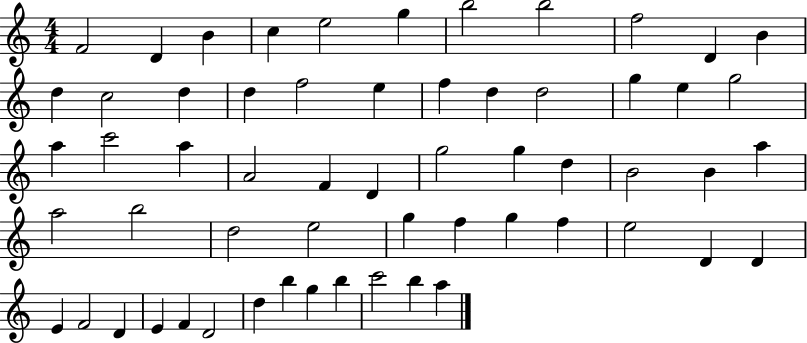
{
  \clef treble
  \numericTimeSignature
  \time 4/4
  \key c \major
  f'2 d'4 b'4 | c''4 e''2 g''4 | b''2 b''2 | f''2 d'4 b'4 | \break d''4 c''2 d''4 | d''4 f''2 e''4 | f''4 d''4 d''2 | g''4 e''4 g''2 | \break a''4 c'''2 a''4 | a'2 f'4 d'4 | g''2 g''4 d''4 | b'2 b'4 a''4 | \break a''2 b''2 | d''2 e''2 | g''4 f''4 g''4 f''4 | e''2 d'4 d'4 | \break e'4 f'2 d'4 | e'4 f'4 d'2 | d''4 b''4 g''4 b''4 | c'''2 b''4 a''4 | \break \bar "|."
}